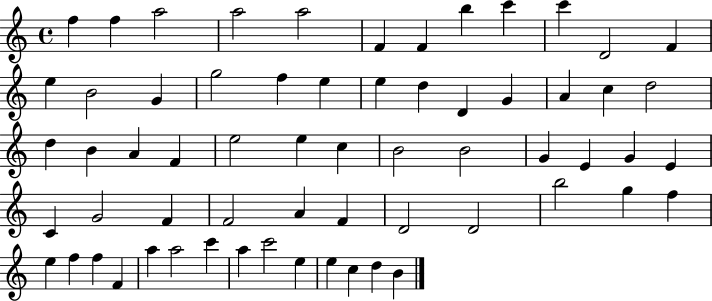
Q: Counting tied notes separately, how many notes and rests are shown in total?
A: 63